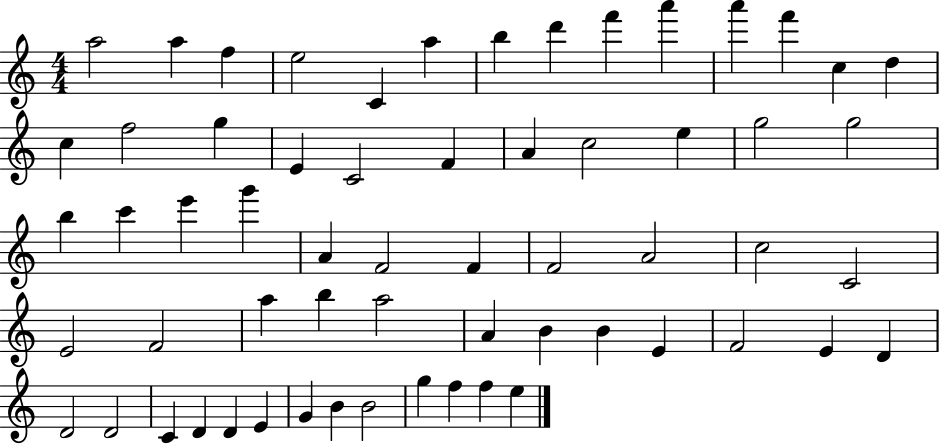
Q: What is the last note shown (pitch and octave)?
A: E5